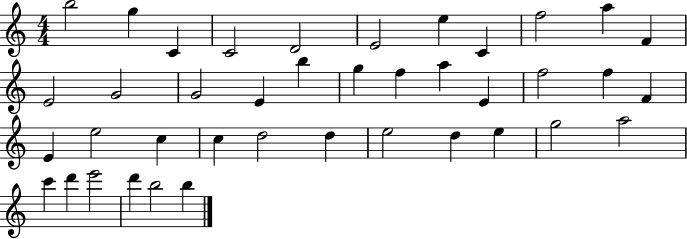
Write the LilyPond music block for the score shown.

{
  \clef treble
  \numericTimeSignature
  \time 4/4
  \key c \major
  b''2 g''4 c'4 | c'2 d'2 | e'2 e''4 c'4 | f''2 a''4 f'4 | \break e'2 g'2 | g'2 e'4 b''4 | g''4 f''4 a''4 e'4 | f''2 f''4 f'4 | \break e'4 e''2 c''4 | c''4 d''2 d''4 | e''2 d''4 e''4 | g''2 a''2 | \break c'''4 d'''4 e'''2 | d'''4 b''2 b''4 | \bar "|."
}